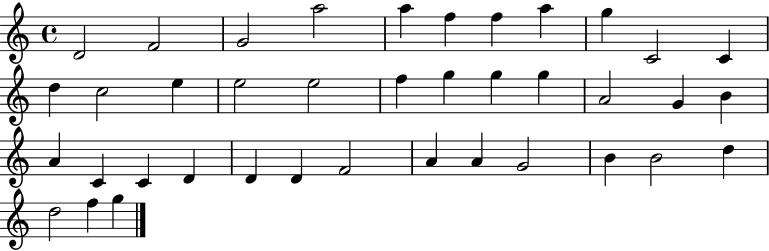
{
  \clef treble
  \time 4/4
  \defaultTimeSignature
  \key c \major
  d'2 f'2 | g'2 a''2 | a''4 f''4 f''4 a''4 | g''4 c'2 c'4 | \break d''4 c''2 e''4 | e''2 e''2 | f''4 g''4 g''4 g''4 | a'2 g'4 b'4 | \break a'4 c'4 c'4 d'4 | d'4 d'4 f'2 | a'4 a'4 g'2 | b'4 b'2 d''4 | \break d''2 f''4 g''4 | \bar "|."
}